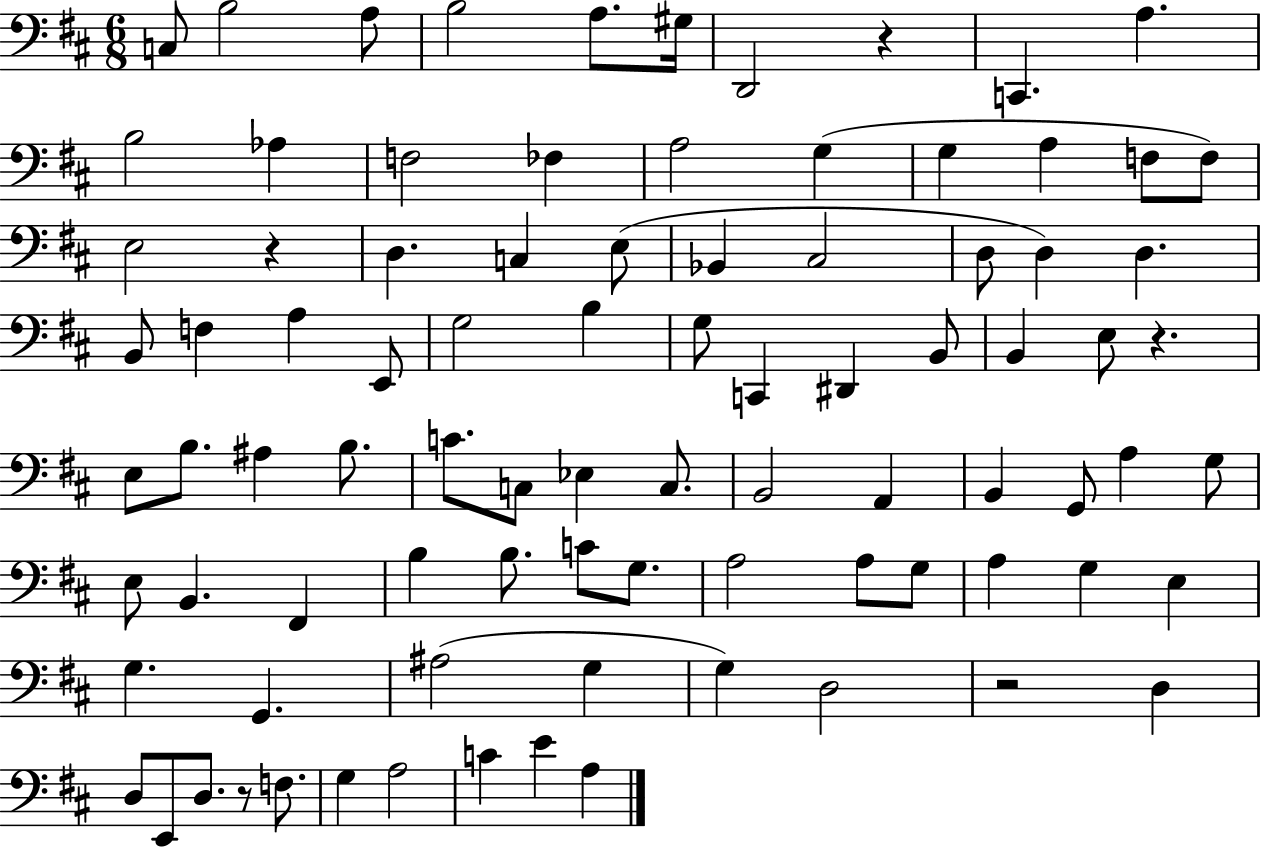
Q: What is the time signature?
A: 6/8